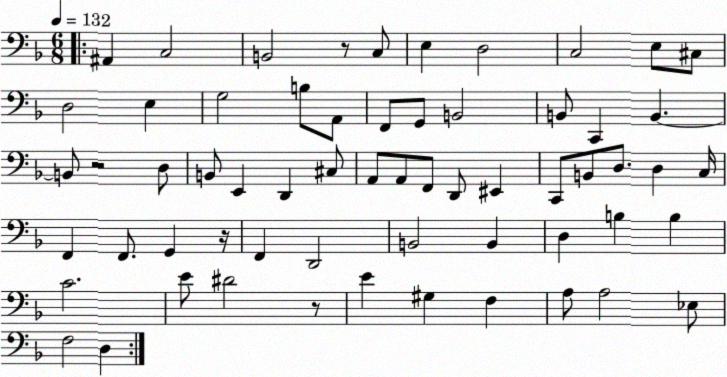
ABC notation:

X:1
T:
M:6/8
L:1/8
Q:1/4=132
K:F clef=bass
|: ^A,,2 C,4 | =B,,4 z C, | E,2 D,4 | C,4 E, ^C, |
D,4 E,2 | G,4 =B, A,, | F,, G,, =B,,4 | =B,, C,,2 =B,,3- |
=B,, z4 D, | =B,, E,,2 D,,2 ^C, | A,, A,, F,, D,, ^E,,2 | C,, =B,, D,3/2 D,2 C,/2 |
F,,2 F,,3/2 G,,2 z/2 | F,,2 D,,4 | =B,,4 =B,,2 | D,2 =B,2 =B,2 |
C6 | E ^D4 z | E2 ^G,2 F,2 | A, A,4 _E, |
F,4 D,2 :|